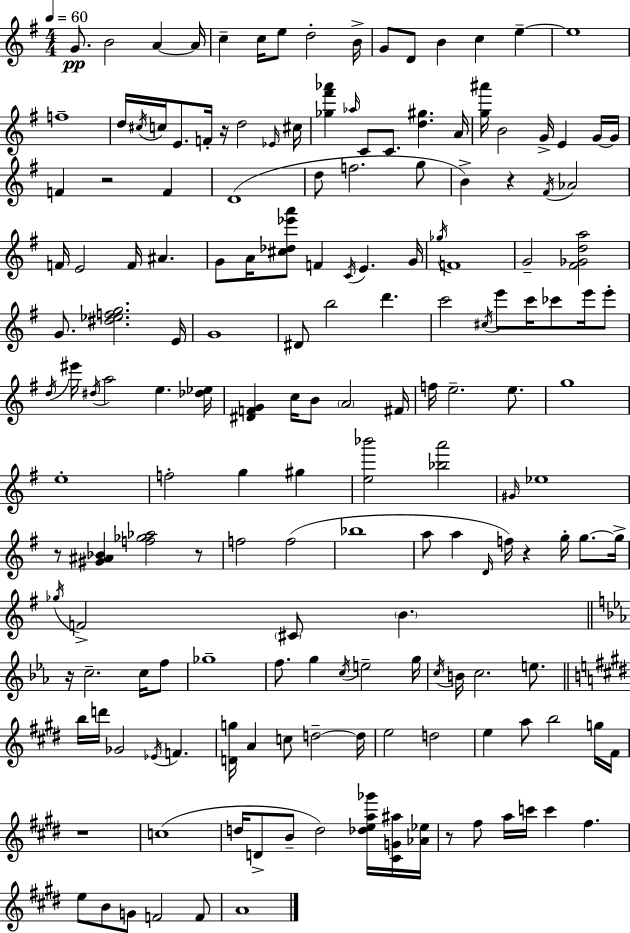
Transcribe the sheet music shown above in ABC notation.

X:1
T:
M:4/4
L:1/8
Q:1/4=60
K:Em
!pp!G3/2 B4 A2- A/2 | !tenuto!c2 c/2 e .d4 !accent!B/2 | G D B2 c2 !tenuto!e2- | e8 |
!tenuto!=f8 | d/2 {/^c/2} =c/2 E3/2 .=F/2 z/2 d4 {_E/2} ^c/2 | [_gf'_a']2 {_a/2} C C3/2 [d^g]3 =A/2 | [g^a']/2 B4 !accent!G/2 E2 G/2- G/2 |
=F2 z4 =F2 | (D8 | d =f6 g | !accent!B2) z2 {/F/2} _A4 |
=F/2 E4 =F/2 ^A3 | G A/2 [^c_d_e'a'] =F2 {/=C/2} =E3 G/2 | {/_g/2} =F8 | !tenuto!G4 [F_Gda]4 |
G3/2 [^d_e=fg]6 =E/2 | G8 | ^D b4 =d'3 | c'4 {/^c/2} e' =c'/2 _c' e'/2 .e' |
{/d/2} ^e'/2 {/^d/2} a4 =e3 [_d_e]/2 | [^D=FG]2 c/2 B A4 ^F/2 | =f/2 !tenuto!e6 e3/2 | g8 |
.e8 | .=f4 g2 ^g2 | [e_b']4 [_ba']4 | {^G/2} _e8 |
z [^G^A_B]2 [=f_g_a]4 z | =f4 (=f4 | _b8 | a a2 {D/2} =f/2) z2 .g/2 g3/2- !accent!g/2 |
{/_g/2} !accent!=F4 ^C B3 ||
K:Eb
z/2 !tenuto!c6 c/2 f | !tenuto!_g8 | f3/2 g2 {/c/2} !tenuto!=e4 g/2 | {/c/2} =B/2 c6 =e3/2 ||
K:E
b/2 =d'/2 _G4 {/_E/2} =F3 | [=D=g]/2 A2 =c !tenuto!=d4- =d/2 | e4 =d4 | e2 a b4 =g/2 F/2 |
z8 | (=c8 | =d/2 !accent!=D !tenuto!B =d4) [_dea_g']/2 [C=G^a]/2 [_A_e]/2 | z f a/2 =c'/2 =c'2 f3 |
e B =G =F4 =F | A8 |]